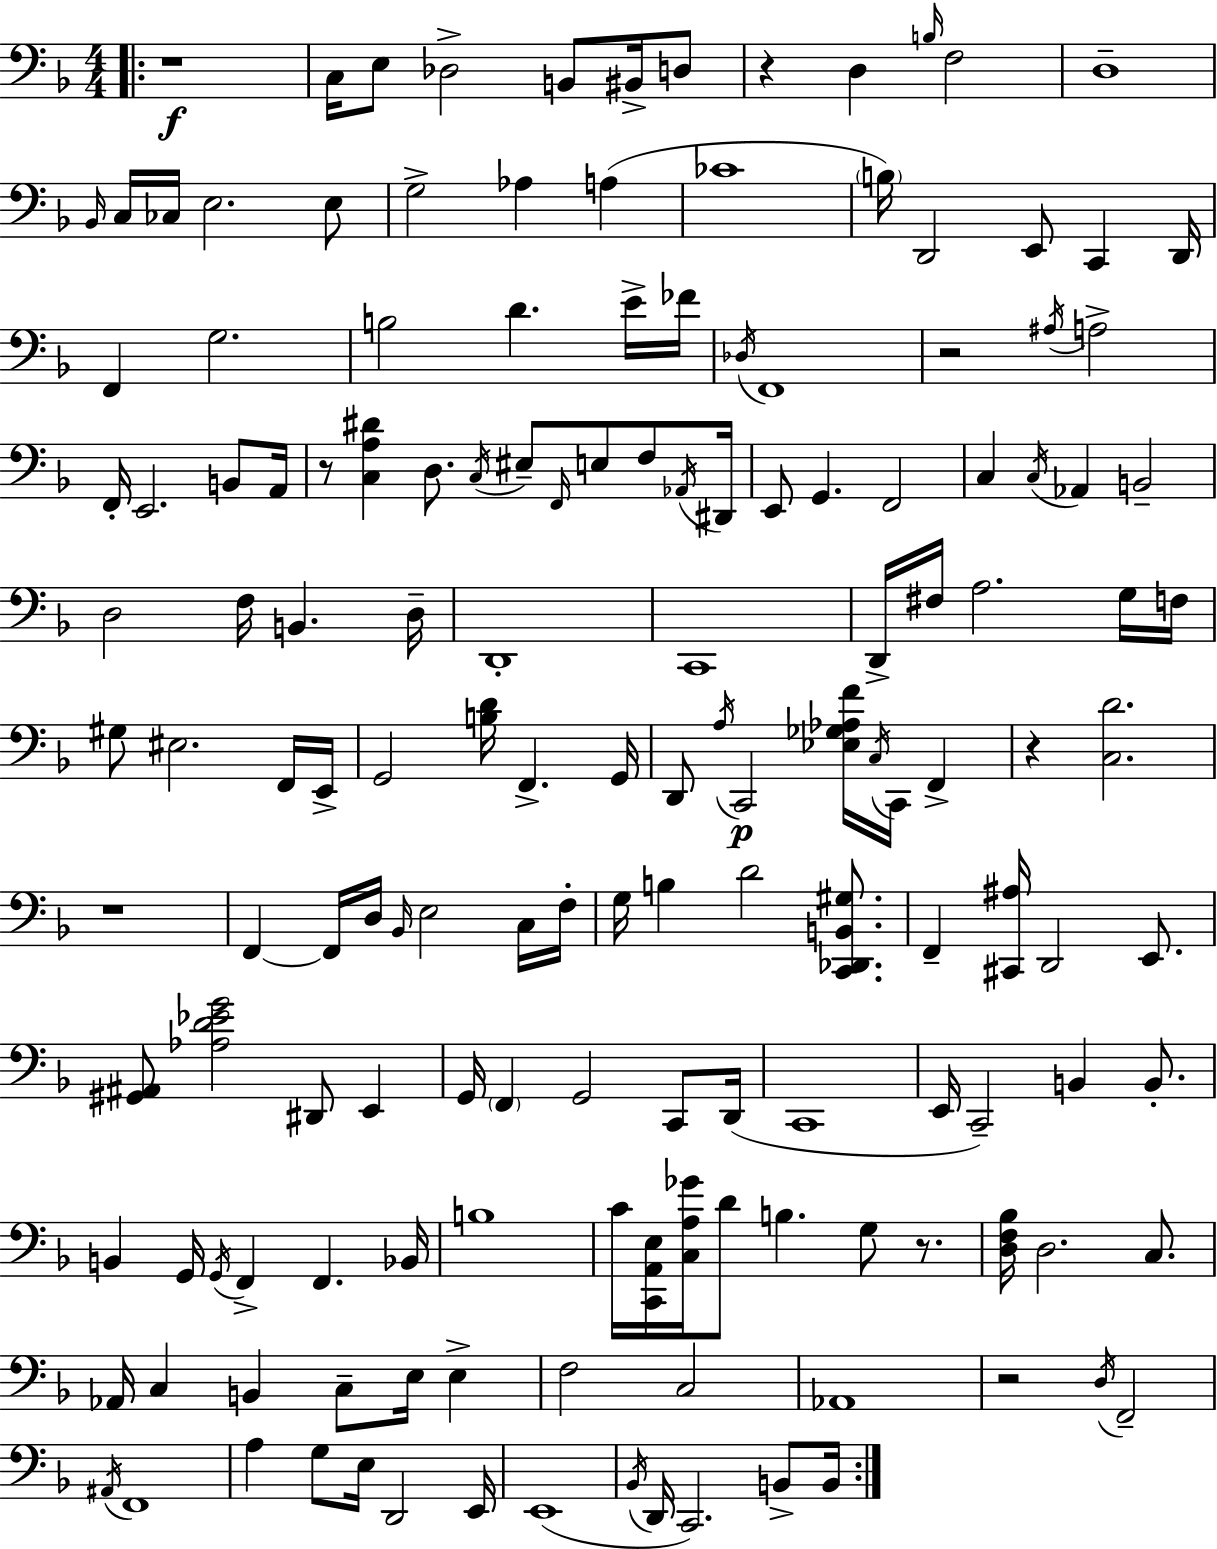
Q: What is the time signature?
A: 4/4